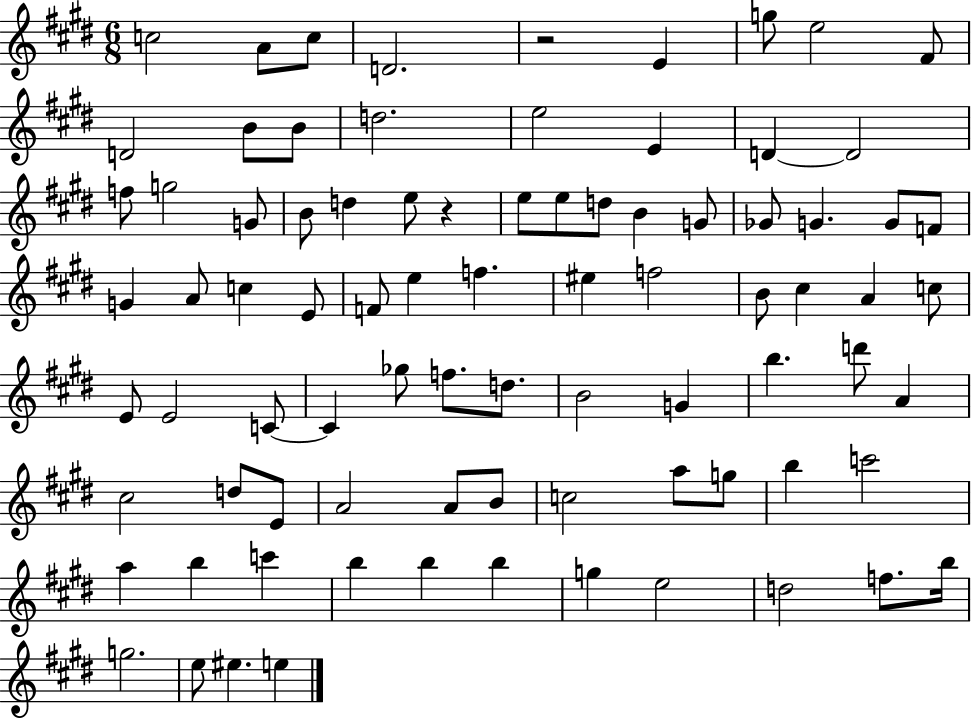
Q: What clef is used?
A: treble